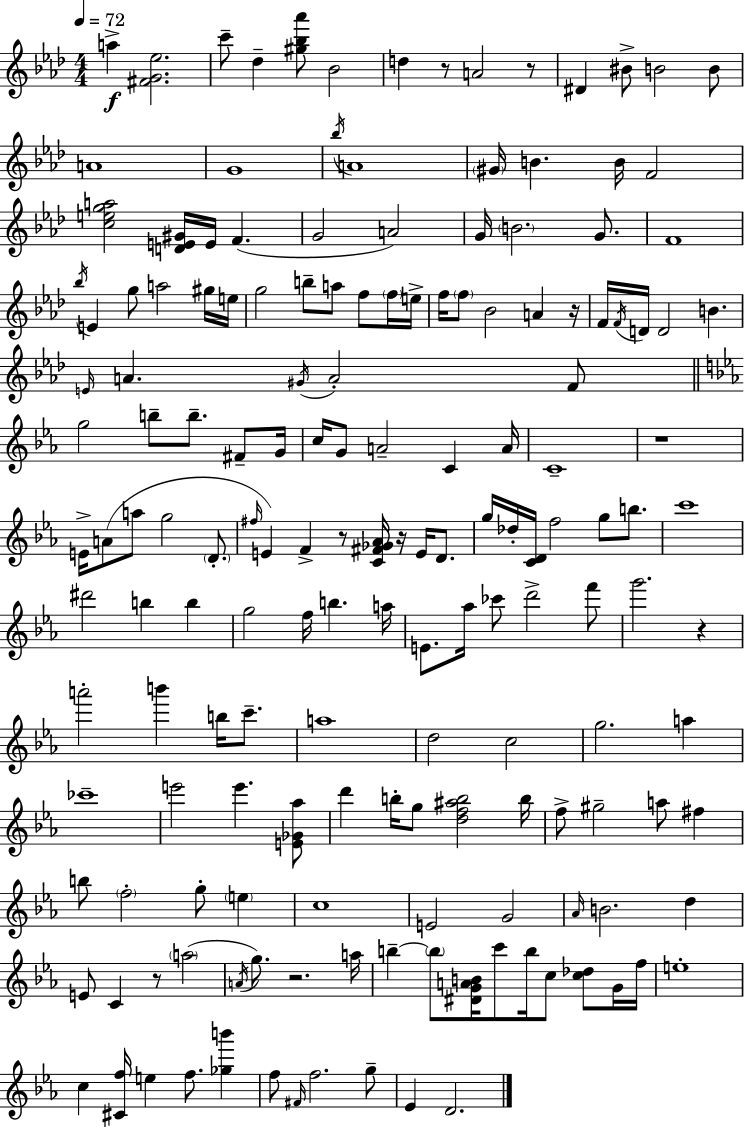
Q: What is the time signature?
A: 4/4